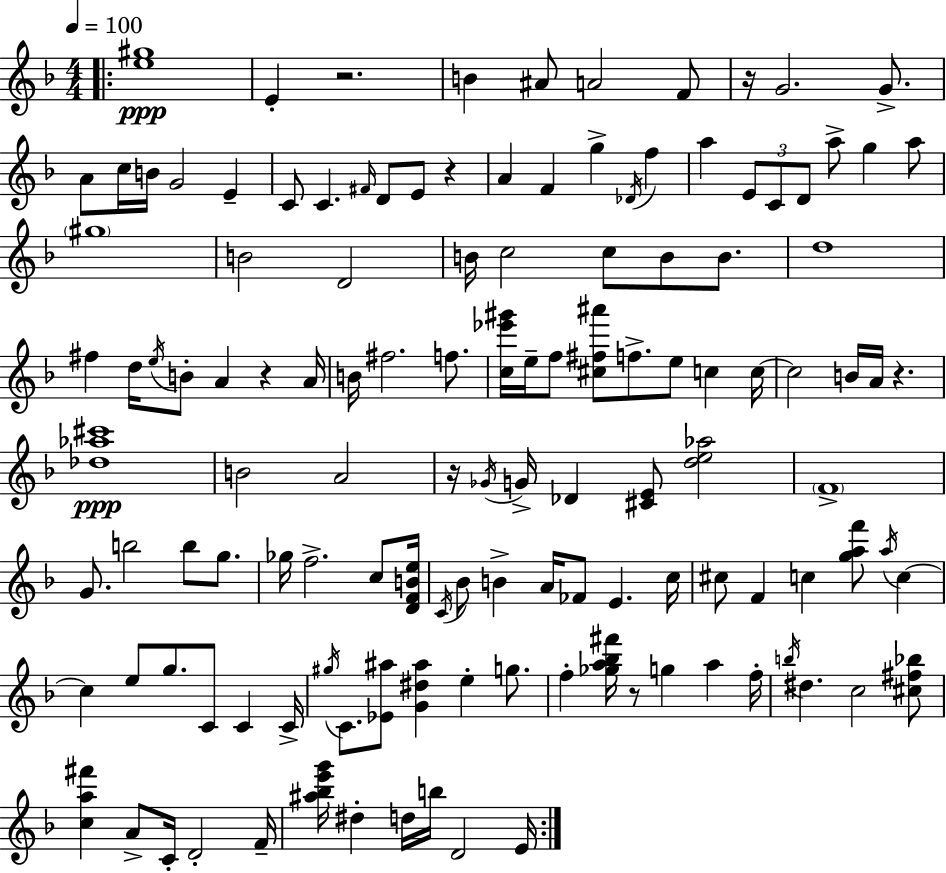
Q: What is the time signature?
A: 4/4